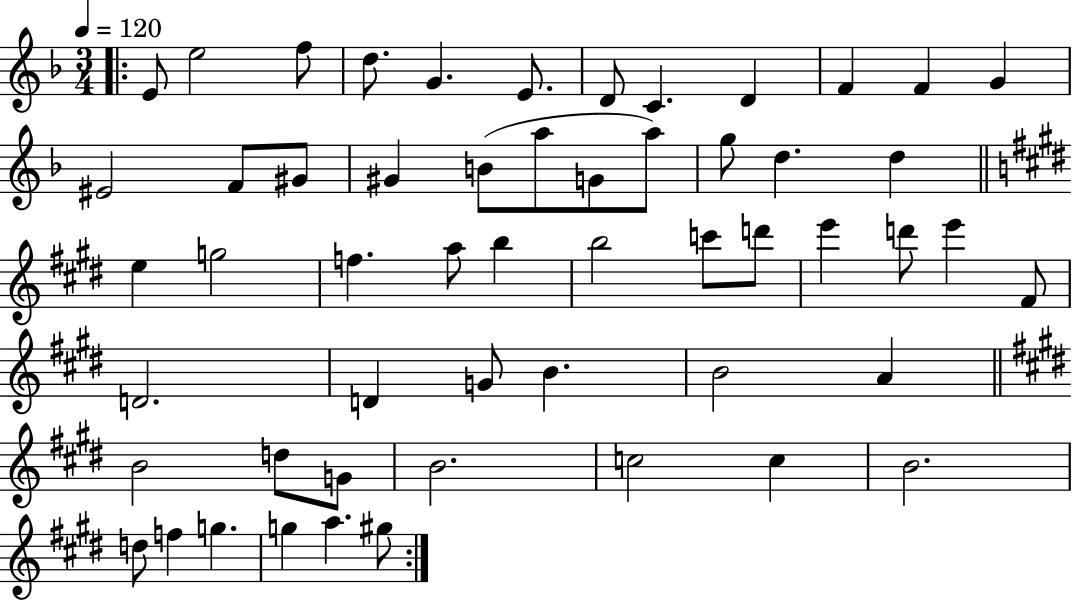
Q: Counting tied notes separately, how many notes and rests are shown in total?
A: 54